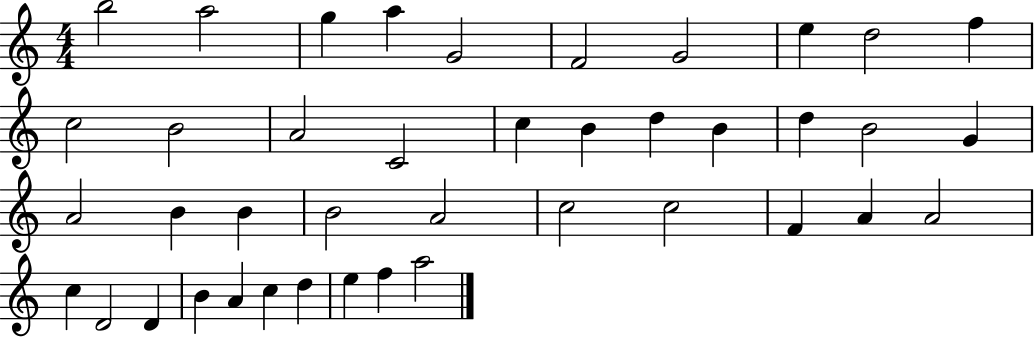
{
  \clef treble
  \numericTimeSignature
  \time 4/4
  \key c \major
  b''2 a''2 | g''4 a''4 g'2 | f'2 g'2 | e''4 d''2 f''4 | \break c''2 b'2 | a'2 c'2 | c''4 b'4 d''4 b'4 | d''4 b'2 g'4 | \break a'2 b'4 b'4 | b'2 a'2 | c''2 c''2 | f'4 a'4 a'2 | \break c''4 d'2 d'4 | b'4 a'4 c''4 d''4 | e''4 f''4 a''2 | \bar "|."
}